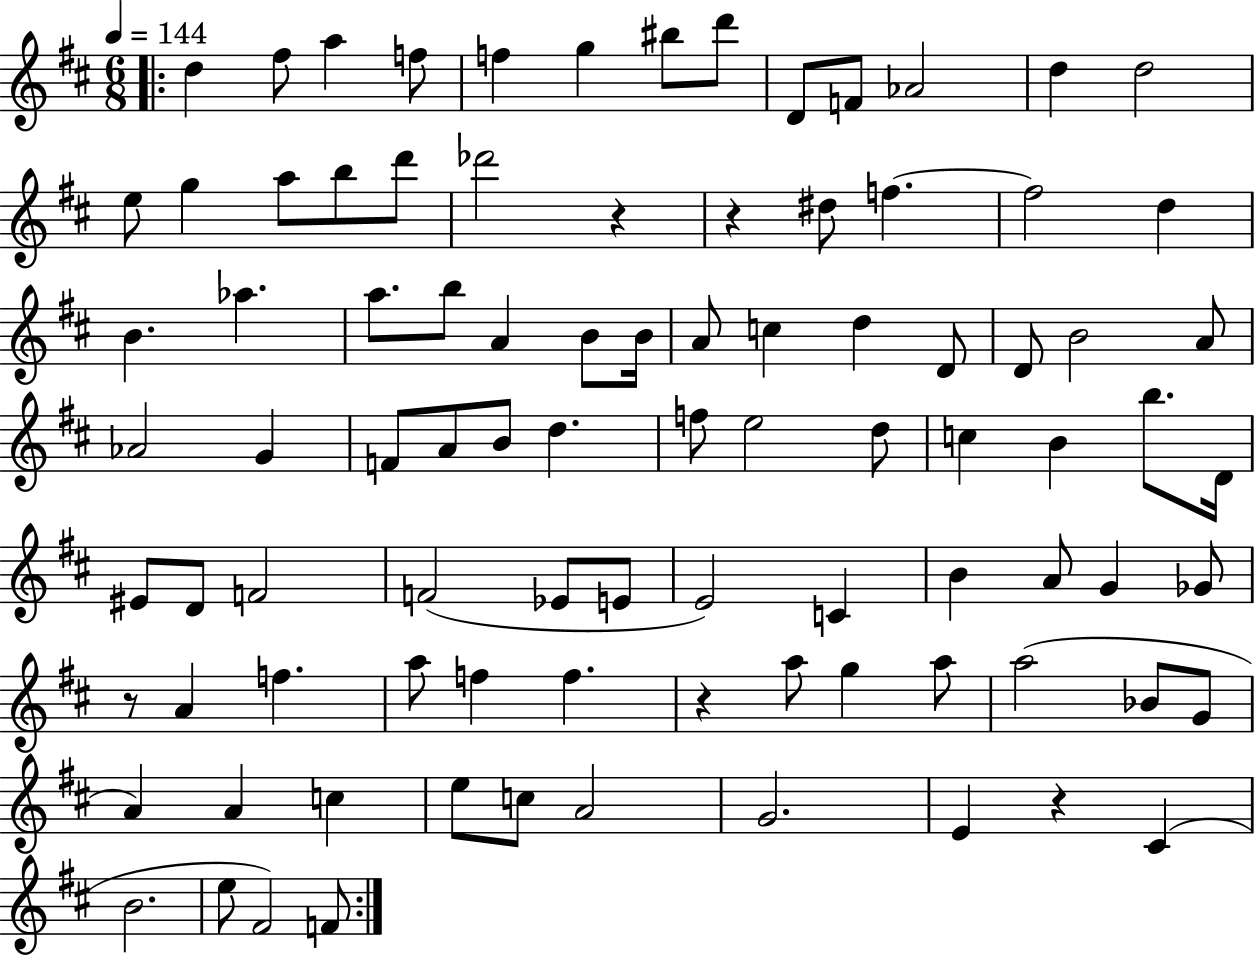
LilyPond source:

{
  \clef treble
  \numericTimeSignature
  \time 6/8
  \key d \major
  \tempo 4 = 144
  \repeat volta 2 { \bar ".|:" d''4 fis''8 a''4 f''8 | f''4 g''4 bis''8 d'''8 | d'8 f'8 aes'2 | d''4 d''2 | \break e''8 g''4 a''8 b''8 d'''8 | des'''2 r4 | r4 dis''8 f''4.~ | f''2 d''4 | \break b'4. aes''4. | a''8. b''8 a'4 b'8 b'16 | a'8 c''4 d''4 d'8 | d'8 b'2 a'8 | \break aes'2 g'4 | f'8 a'8 b'8 d''4. | f''8 e''2 d''8 | c''4 b'4 b''8. d'16 | \break eis'8 d'8 f'2 | f'2( ees'8 e'8 | e'2) c'4 | b'4 a'8 g'4 ges'8 | \break r8 a'4 f''4. | a''8 f''4 f''4. | r4 a''8 g''4 a''8 | a''2( bes'8 g'8 | \break a'4) a'4 c''4 | e''8 c''8 a'2 | g'2. | e'4 r4 cis'4( | \break b'2. | e''8 fis'2) f'8 | }
}